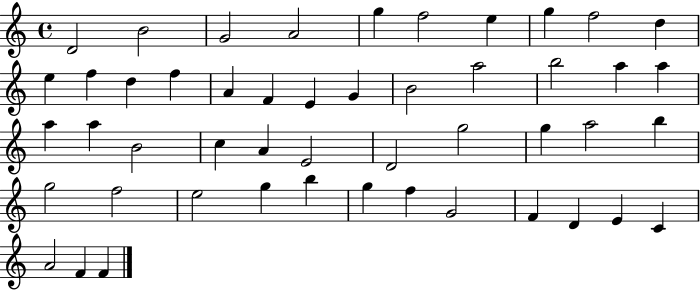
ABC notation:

X:1
T:
M:C
L:1/8
K:C
D4 B4 | G4 A4 | g2 f4 e2 | g2 f4 d2 |
e2 f2 d2 f2 | A2 F2 E2 G2 | B4 a4 | b4 a2 a2 |
a2 a2 B4 | c2 A2 E4 | D4 g4 | g2 a4 b2 |
g4 f4 | e4 g2 b2 | g2 f2 G4 | F2 D2 E2 C2 |
A4 F2 F2 |]